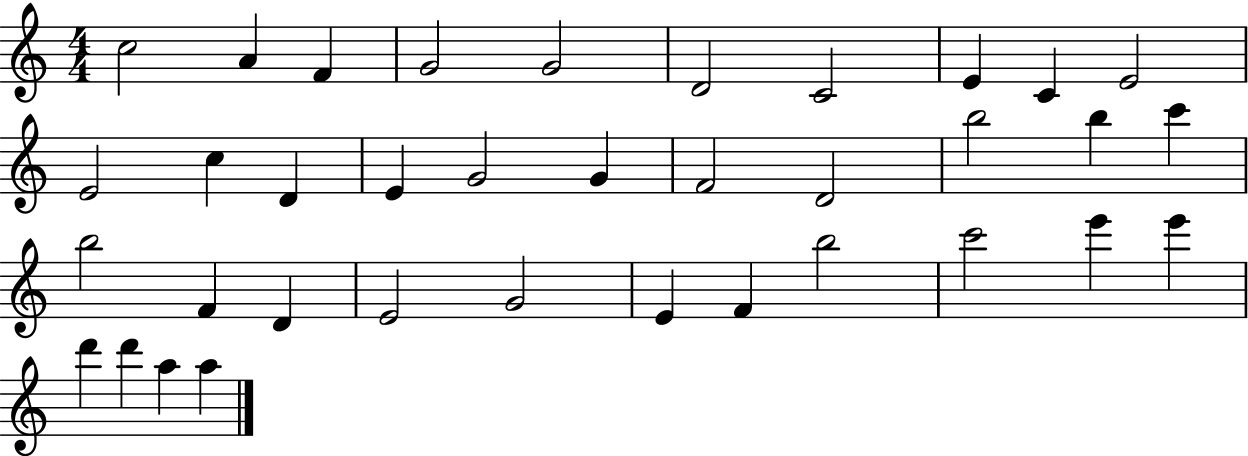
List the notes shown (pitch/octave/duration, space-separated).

C5/h A4/q F4/q G4/h G4/h D4/h C4/h E4/q C4/q E4/h E4/h C5/q D4/q E4/q G4/h G4/q F4/h D4/h B5/h B5/q C6/q B5/h F4/q D4/q E4/h G4/h E4/q F4/q B5/h C6/h E6/q E6/q D6/q D6/q A5/q A5/q